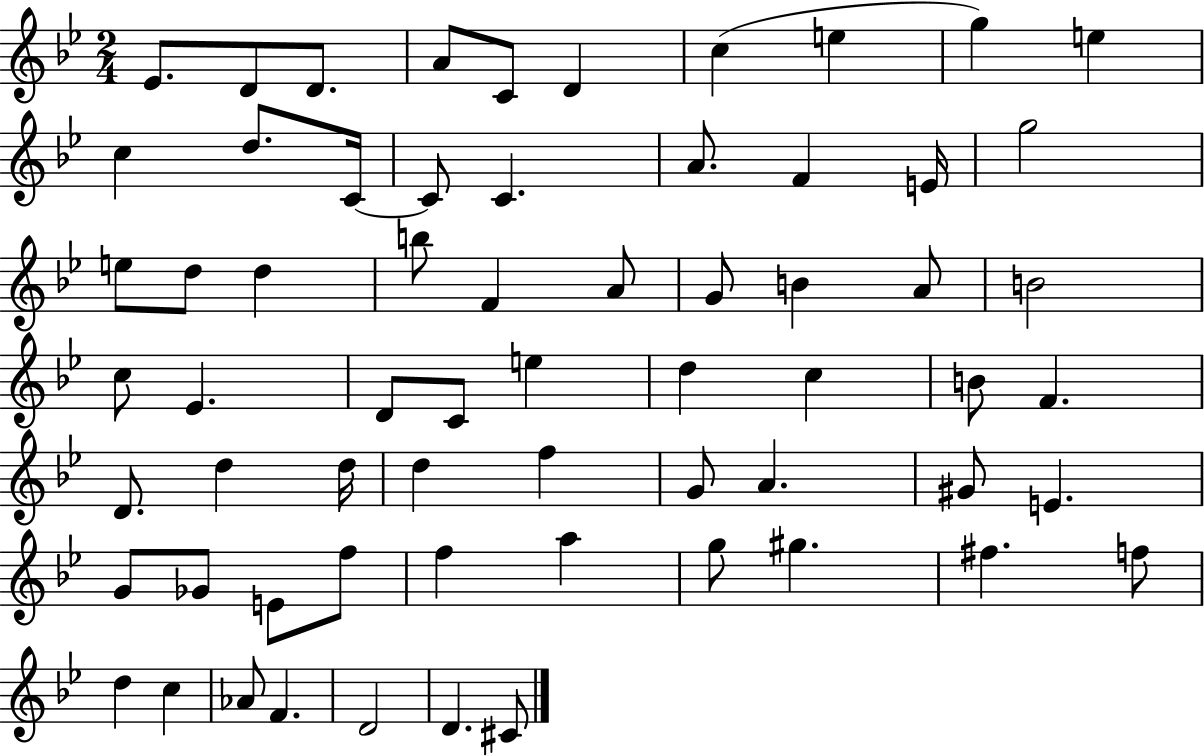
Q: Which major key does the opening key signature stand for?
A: Bb major